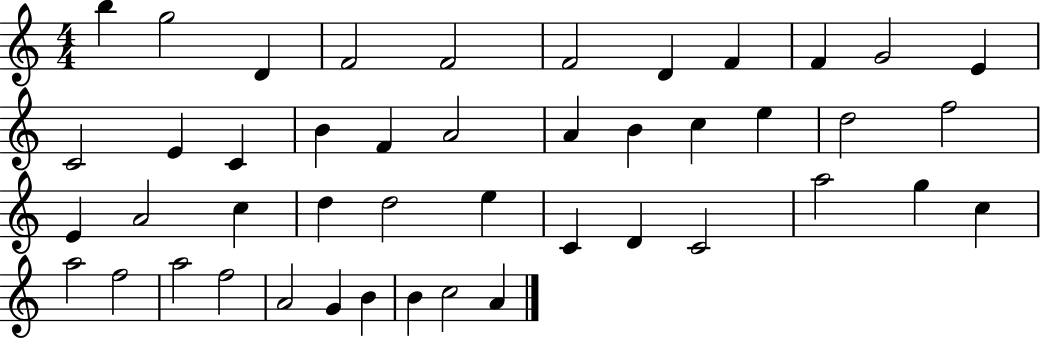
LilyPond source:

{
  \clef treble
  \numericTimeSignature
  \time 4/4
  \key c \major
  b''4 g''2 d'4 | f'2 f'2 | f'2 d'4 f'4 | f'4 g'2 e'4 | \break c'2 e'4 c'4 | b'4 f'4 a'2 | a'4 b'4 c''4 e''4 | d''2 f''2 | \break e'4 a'2 c''4 | d''4 d''2 e''4 | c'4 d'4 c'2 | a''2 g''4 c''4 | \break a''2 f''2 | a''2 f''2 | a'2 g'4 b'4 | b'4 c''2 a'4 | \break \bar "|."
}